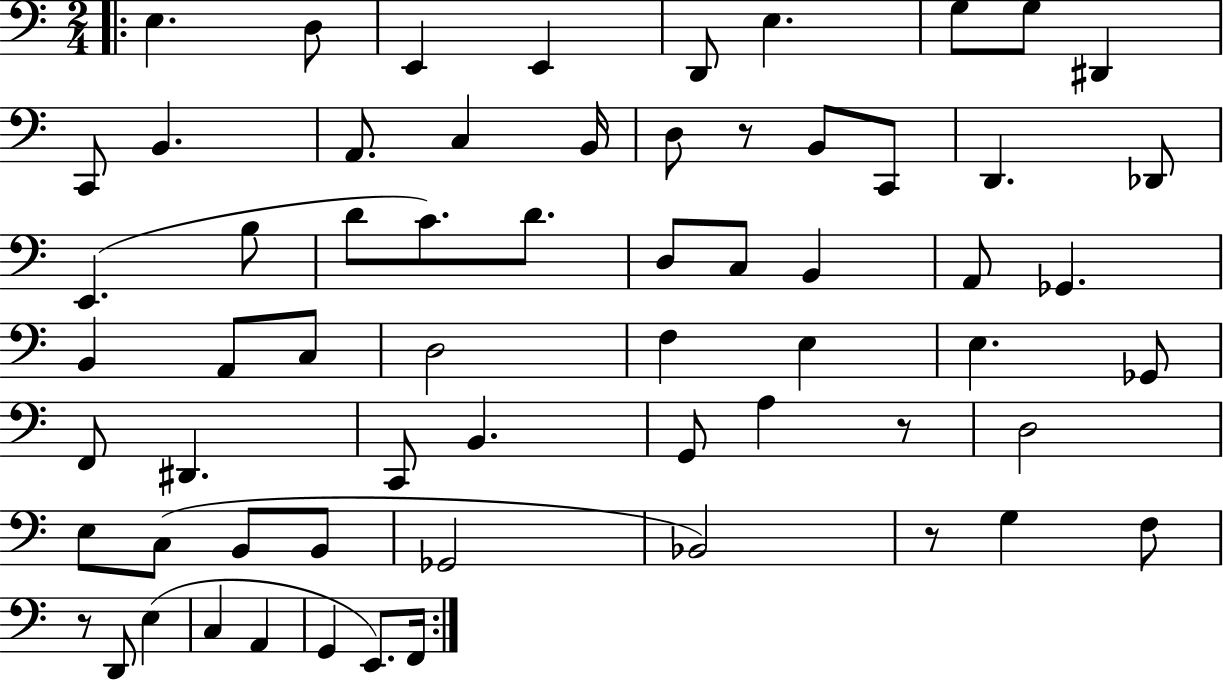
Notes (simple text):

E3/q. D3/e E2/q E2/q D2/e E3/q. G3/e G3/e D#2/q C2/e B2/q. A2/e. C3/q B2/s D3/e R/e B2/e C2/e D2/q. Db2/e E2/q. B3/e D4/e C4/e. D4/e. D3/e C3/e B2/q A2/e Gb2/q. B2/q A2/e C3/e D3/h F3/q E3/q E3/q. Gb2/e F2/e D#2/q. C2/e B2/q. G2/e A3/q R/e D3/h E3/e C3/e B2/e B2/e Gb2/h Bb2/h R/e G3/q F3/e R/e D2/e E3/q C3/q A2/q G2/q E2/e. F2/s